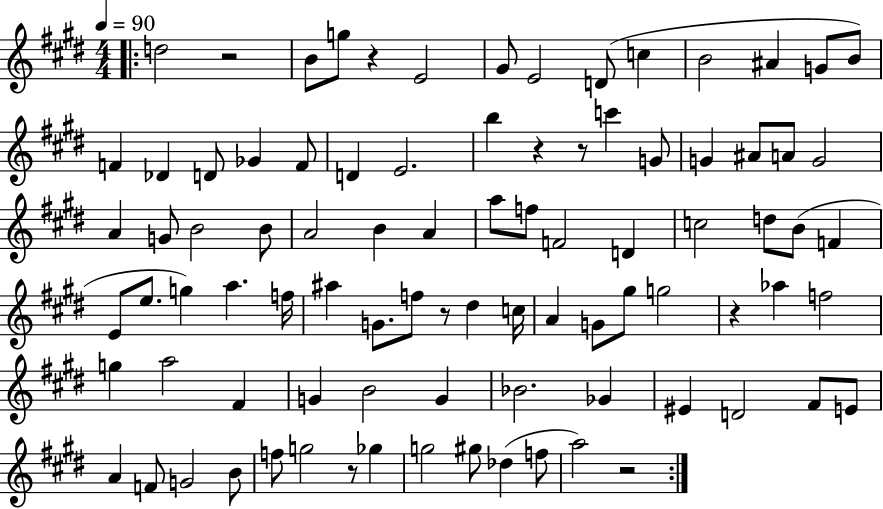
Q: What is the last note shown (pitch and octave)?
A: A5